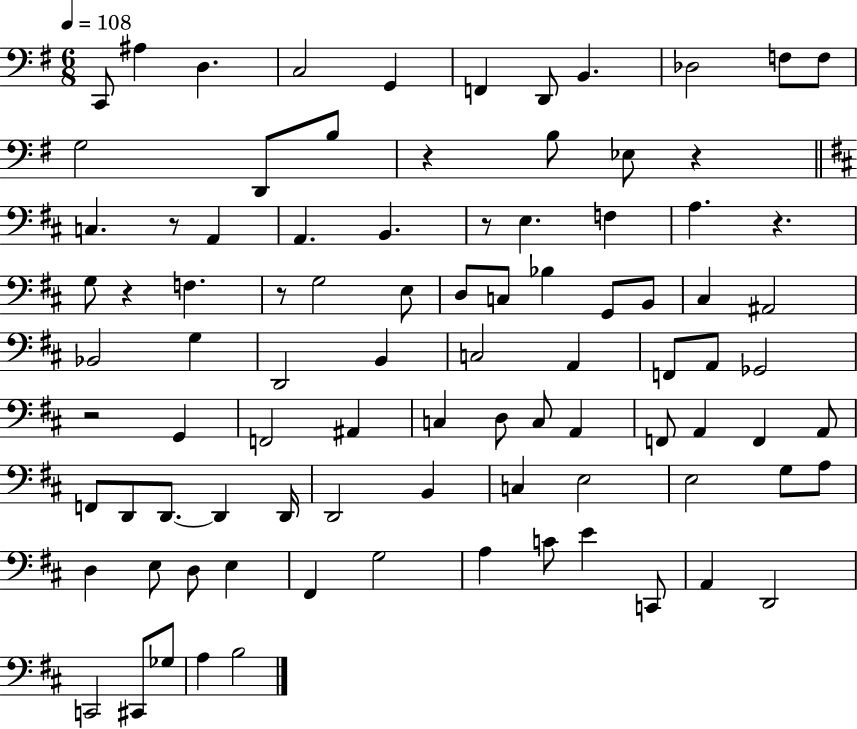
X:1
T:
M:6/8
L:1/8
Q:1/4=108
K:G clef=bass
C,, ^A,2 D,3 | C,4 G,,2 | =F,,2 D,, B,,3 | _D,4 =F, =F, |
G,4 D,, B, | z2 B, _E, z2 ||
K:D clef=bass
=C,3 z A,,2 | A,,3 B,,3 | z E,3 =F,2 | A,3 z3 |
G, z2 =F,3 | z G,4 E, | D, =C, _B,2 G,, =B,, | C,2 ^A,,4 |
_B,,4 G,2 | D,,4 B,,2 | =C,4 A,,2 | =F,, A,, _G,,4 |
z4 G,,2 | =F,,4 ^A,,2 | =C,2 D, =C, A,,2 | =F,, A,,2 =F,,2 A,, |
=F,, D,, D,,3/2- D,,2 D,,/2 | D,,4 B,,2 | =C,2 E,4 | E,4 G, A, |
D,2 E, D, E,2 | F,,2 G,4 | A,2 =C E2 =C,, | A,,2 D,,4 |
=C,,4 ^C,, _G, | A,2 B,4 |]